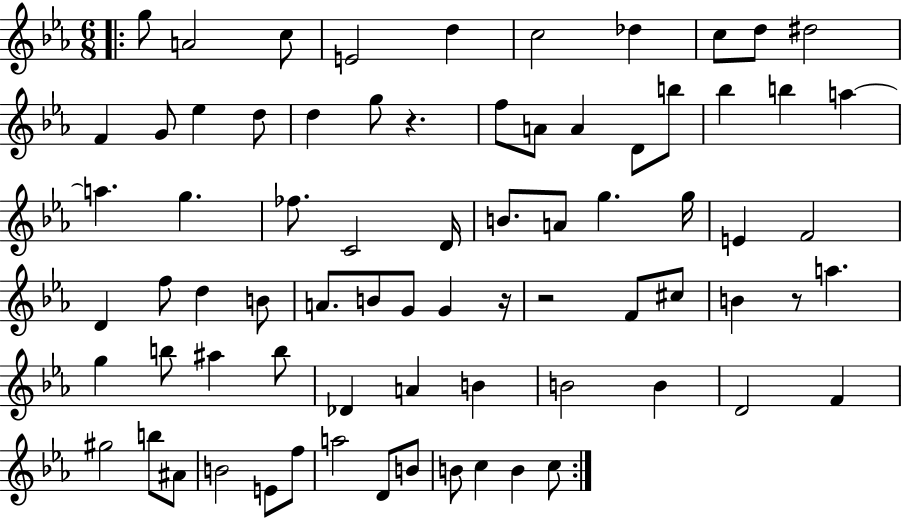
X:1
T:
M:6/8
L:1/8
K:Eb
|: g =A4 c | =E4 d2 | c4 _d2 | c d ^d4 |
F2 G e2 d | d2 g z3 | f =A =A2 D =b | b2 =b2 =a2- |
=a3 g3 | _f3/2 C4 D/2 | =B3/2 =A g3 g/2 | =E2 F4 |
D2 f d2 =B | =A3/2 =B G G2 z/2 | z4 F ^c | =B2 z =a3 |
g2 =b ^a2 =b | _D2 =A2 =B2 | =B4 =B2 | D4 F2 |
^g4 =b ^A | =B4 =E f | =a4 D =B | =B c2 =B2 c :|